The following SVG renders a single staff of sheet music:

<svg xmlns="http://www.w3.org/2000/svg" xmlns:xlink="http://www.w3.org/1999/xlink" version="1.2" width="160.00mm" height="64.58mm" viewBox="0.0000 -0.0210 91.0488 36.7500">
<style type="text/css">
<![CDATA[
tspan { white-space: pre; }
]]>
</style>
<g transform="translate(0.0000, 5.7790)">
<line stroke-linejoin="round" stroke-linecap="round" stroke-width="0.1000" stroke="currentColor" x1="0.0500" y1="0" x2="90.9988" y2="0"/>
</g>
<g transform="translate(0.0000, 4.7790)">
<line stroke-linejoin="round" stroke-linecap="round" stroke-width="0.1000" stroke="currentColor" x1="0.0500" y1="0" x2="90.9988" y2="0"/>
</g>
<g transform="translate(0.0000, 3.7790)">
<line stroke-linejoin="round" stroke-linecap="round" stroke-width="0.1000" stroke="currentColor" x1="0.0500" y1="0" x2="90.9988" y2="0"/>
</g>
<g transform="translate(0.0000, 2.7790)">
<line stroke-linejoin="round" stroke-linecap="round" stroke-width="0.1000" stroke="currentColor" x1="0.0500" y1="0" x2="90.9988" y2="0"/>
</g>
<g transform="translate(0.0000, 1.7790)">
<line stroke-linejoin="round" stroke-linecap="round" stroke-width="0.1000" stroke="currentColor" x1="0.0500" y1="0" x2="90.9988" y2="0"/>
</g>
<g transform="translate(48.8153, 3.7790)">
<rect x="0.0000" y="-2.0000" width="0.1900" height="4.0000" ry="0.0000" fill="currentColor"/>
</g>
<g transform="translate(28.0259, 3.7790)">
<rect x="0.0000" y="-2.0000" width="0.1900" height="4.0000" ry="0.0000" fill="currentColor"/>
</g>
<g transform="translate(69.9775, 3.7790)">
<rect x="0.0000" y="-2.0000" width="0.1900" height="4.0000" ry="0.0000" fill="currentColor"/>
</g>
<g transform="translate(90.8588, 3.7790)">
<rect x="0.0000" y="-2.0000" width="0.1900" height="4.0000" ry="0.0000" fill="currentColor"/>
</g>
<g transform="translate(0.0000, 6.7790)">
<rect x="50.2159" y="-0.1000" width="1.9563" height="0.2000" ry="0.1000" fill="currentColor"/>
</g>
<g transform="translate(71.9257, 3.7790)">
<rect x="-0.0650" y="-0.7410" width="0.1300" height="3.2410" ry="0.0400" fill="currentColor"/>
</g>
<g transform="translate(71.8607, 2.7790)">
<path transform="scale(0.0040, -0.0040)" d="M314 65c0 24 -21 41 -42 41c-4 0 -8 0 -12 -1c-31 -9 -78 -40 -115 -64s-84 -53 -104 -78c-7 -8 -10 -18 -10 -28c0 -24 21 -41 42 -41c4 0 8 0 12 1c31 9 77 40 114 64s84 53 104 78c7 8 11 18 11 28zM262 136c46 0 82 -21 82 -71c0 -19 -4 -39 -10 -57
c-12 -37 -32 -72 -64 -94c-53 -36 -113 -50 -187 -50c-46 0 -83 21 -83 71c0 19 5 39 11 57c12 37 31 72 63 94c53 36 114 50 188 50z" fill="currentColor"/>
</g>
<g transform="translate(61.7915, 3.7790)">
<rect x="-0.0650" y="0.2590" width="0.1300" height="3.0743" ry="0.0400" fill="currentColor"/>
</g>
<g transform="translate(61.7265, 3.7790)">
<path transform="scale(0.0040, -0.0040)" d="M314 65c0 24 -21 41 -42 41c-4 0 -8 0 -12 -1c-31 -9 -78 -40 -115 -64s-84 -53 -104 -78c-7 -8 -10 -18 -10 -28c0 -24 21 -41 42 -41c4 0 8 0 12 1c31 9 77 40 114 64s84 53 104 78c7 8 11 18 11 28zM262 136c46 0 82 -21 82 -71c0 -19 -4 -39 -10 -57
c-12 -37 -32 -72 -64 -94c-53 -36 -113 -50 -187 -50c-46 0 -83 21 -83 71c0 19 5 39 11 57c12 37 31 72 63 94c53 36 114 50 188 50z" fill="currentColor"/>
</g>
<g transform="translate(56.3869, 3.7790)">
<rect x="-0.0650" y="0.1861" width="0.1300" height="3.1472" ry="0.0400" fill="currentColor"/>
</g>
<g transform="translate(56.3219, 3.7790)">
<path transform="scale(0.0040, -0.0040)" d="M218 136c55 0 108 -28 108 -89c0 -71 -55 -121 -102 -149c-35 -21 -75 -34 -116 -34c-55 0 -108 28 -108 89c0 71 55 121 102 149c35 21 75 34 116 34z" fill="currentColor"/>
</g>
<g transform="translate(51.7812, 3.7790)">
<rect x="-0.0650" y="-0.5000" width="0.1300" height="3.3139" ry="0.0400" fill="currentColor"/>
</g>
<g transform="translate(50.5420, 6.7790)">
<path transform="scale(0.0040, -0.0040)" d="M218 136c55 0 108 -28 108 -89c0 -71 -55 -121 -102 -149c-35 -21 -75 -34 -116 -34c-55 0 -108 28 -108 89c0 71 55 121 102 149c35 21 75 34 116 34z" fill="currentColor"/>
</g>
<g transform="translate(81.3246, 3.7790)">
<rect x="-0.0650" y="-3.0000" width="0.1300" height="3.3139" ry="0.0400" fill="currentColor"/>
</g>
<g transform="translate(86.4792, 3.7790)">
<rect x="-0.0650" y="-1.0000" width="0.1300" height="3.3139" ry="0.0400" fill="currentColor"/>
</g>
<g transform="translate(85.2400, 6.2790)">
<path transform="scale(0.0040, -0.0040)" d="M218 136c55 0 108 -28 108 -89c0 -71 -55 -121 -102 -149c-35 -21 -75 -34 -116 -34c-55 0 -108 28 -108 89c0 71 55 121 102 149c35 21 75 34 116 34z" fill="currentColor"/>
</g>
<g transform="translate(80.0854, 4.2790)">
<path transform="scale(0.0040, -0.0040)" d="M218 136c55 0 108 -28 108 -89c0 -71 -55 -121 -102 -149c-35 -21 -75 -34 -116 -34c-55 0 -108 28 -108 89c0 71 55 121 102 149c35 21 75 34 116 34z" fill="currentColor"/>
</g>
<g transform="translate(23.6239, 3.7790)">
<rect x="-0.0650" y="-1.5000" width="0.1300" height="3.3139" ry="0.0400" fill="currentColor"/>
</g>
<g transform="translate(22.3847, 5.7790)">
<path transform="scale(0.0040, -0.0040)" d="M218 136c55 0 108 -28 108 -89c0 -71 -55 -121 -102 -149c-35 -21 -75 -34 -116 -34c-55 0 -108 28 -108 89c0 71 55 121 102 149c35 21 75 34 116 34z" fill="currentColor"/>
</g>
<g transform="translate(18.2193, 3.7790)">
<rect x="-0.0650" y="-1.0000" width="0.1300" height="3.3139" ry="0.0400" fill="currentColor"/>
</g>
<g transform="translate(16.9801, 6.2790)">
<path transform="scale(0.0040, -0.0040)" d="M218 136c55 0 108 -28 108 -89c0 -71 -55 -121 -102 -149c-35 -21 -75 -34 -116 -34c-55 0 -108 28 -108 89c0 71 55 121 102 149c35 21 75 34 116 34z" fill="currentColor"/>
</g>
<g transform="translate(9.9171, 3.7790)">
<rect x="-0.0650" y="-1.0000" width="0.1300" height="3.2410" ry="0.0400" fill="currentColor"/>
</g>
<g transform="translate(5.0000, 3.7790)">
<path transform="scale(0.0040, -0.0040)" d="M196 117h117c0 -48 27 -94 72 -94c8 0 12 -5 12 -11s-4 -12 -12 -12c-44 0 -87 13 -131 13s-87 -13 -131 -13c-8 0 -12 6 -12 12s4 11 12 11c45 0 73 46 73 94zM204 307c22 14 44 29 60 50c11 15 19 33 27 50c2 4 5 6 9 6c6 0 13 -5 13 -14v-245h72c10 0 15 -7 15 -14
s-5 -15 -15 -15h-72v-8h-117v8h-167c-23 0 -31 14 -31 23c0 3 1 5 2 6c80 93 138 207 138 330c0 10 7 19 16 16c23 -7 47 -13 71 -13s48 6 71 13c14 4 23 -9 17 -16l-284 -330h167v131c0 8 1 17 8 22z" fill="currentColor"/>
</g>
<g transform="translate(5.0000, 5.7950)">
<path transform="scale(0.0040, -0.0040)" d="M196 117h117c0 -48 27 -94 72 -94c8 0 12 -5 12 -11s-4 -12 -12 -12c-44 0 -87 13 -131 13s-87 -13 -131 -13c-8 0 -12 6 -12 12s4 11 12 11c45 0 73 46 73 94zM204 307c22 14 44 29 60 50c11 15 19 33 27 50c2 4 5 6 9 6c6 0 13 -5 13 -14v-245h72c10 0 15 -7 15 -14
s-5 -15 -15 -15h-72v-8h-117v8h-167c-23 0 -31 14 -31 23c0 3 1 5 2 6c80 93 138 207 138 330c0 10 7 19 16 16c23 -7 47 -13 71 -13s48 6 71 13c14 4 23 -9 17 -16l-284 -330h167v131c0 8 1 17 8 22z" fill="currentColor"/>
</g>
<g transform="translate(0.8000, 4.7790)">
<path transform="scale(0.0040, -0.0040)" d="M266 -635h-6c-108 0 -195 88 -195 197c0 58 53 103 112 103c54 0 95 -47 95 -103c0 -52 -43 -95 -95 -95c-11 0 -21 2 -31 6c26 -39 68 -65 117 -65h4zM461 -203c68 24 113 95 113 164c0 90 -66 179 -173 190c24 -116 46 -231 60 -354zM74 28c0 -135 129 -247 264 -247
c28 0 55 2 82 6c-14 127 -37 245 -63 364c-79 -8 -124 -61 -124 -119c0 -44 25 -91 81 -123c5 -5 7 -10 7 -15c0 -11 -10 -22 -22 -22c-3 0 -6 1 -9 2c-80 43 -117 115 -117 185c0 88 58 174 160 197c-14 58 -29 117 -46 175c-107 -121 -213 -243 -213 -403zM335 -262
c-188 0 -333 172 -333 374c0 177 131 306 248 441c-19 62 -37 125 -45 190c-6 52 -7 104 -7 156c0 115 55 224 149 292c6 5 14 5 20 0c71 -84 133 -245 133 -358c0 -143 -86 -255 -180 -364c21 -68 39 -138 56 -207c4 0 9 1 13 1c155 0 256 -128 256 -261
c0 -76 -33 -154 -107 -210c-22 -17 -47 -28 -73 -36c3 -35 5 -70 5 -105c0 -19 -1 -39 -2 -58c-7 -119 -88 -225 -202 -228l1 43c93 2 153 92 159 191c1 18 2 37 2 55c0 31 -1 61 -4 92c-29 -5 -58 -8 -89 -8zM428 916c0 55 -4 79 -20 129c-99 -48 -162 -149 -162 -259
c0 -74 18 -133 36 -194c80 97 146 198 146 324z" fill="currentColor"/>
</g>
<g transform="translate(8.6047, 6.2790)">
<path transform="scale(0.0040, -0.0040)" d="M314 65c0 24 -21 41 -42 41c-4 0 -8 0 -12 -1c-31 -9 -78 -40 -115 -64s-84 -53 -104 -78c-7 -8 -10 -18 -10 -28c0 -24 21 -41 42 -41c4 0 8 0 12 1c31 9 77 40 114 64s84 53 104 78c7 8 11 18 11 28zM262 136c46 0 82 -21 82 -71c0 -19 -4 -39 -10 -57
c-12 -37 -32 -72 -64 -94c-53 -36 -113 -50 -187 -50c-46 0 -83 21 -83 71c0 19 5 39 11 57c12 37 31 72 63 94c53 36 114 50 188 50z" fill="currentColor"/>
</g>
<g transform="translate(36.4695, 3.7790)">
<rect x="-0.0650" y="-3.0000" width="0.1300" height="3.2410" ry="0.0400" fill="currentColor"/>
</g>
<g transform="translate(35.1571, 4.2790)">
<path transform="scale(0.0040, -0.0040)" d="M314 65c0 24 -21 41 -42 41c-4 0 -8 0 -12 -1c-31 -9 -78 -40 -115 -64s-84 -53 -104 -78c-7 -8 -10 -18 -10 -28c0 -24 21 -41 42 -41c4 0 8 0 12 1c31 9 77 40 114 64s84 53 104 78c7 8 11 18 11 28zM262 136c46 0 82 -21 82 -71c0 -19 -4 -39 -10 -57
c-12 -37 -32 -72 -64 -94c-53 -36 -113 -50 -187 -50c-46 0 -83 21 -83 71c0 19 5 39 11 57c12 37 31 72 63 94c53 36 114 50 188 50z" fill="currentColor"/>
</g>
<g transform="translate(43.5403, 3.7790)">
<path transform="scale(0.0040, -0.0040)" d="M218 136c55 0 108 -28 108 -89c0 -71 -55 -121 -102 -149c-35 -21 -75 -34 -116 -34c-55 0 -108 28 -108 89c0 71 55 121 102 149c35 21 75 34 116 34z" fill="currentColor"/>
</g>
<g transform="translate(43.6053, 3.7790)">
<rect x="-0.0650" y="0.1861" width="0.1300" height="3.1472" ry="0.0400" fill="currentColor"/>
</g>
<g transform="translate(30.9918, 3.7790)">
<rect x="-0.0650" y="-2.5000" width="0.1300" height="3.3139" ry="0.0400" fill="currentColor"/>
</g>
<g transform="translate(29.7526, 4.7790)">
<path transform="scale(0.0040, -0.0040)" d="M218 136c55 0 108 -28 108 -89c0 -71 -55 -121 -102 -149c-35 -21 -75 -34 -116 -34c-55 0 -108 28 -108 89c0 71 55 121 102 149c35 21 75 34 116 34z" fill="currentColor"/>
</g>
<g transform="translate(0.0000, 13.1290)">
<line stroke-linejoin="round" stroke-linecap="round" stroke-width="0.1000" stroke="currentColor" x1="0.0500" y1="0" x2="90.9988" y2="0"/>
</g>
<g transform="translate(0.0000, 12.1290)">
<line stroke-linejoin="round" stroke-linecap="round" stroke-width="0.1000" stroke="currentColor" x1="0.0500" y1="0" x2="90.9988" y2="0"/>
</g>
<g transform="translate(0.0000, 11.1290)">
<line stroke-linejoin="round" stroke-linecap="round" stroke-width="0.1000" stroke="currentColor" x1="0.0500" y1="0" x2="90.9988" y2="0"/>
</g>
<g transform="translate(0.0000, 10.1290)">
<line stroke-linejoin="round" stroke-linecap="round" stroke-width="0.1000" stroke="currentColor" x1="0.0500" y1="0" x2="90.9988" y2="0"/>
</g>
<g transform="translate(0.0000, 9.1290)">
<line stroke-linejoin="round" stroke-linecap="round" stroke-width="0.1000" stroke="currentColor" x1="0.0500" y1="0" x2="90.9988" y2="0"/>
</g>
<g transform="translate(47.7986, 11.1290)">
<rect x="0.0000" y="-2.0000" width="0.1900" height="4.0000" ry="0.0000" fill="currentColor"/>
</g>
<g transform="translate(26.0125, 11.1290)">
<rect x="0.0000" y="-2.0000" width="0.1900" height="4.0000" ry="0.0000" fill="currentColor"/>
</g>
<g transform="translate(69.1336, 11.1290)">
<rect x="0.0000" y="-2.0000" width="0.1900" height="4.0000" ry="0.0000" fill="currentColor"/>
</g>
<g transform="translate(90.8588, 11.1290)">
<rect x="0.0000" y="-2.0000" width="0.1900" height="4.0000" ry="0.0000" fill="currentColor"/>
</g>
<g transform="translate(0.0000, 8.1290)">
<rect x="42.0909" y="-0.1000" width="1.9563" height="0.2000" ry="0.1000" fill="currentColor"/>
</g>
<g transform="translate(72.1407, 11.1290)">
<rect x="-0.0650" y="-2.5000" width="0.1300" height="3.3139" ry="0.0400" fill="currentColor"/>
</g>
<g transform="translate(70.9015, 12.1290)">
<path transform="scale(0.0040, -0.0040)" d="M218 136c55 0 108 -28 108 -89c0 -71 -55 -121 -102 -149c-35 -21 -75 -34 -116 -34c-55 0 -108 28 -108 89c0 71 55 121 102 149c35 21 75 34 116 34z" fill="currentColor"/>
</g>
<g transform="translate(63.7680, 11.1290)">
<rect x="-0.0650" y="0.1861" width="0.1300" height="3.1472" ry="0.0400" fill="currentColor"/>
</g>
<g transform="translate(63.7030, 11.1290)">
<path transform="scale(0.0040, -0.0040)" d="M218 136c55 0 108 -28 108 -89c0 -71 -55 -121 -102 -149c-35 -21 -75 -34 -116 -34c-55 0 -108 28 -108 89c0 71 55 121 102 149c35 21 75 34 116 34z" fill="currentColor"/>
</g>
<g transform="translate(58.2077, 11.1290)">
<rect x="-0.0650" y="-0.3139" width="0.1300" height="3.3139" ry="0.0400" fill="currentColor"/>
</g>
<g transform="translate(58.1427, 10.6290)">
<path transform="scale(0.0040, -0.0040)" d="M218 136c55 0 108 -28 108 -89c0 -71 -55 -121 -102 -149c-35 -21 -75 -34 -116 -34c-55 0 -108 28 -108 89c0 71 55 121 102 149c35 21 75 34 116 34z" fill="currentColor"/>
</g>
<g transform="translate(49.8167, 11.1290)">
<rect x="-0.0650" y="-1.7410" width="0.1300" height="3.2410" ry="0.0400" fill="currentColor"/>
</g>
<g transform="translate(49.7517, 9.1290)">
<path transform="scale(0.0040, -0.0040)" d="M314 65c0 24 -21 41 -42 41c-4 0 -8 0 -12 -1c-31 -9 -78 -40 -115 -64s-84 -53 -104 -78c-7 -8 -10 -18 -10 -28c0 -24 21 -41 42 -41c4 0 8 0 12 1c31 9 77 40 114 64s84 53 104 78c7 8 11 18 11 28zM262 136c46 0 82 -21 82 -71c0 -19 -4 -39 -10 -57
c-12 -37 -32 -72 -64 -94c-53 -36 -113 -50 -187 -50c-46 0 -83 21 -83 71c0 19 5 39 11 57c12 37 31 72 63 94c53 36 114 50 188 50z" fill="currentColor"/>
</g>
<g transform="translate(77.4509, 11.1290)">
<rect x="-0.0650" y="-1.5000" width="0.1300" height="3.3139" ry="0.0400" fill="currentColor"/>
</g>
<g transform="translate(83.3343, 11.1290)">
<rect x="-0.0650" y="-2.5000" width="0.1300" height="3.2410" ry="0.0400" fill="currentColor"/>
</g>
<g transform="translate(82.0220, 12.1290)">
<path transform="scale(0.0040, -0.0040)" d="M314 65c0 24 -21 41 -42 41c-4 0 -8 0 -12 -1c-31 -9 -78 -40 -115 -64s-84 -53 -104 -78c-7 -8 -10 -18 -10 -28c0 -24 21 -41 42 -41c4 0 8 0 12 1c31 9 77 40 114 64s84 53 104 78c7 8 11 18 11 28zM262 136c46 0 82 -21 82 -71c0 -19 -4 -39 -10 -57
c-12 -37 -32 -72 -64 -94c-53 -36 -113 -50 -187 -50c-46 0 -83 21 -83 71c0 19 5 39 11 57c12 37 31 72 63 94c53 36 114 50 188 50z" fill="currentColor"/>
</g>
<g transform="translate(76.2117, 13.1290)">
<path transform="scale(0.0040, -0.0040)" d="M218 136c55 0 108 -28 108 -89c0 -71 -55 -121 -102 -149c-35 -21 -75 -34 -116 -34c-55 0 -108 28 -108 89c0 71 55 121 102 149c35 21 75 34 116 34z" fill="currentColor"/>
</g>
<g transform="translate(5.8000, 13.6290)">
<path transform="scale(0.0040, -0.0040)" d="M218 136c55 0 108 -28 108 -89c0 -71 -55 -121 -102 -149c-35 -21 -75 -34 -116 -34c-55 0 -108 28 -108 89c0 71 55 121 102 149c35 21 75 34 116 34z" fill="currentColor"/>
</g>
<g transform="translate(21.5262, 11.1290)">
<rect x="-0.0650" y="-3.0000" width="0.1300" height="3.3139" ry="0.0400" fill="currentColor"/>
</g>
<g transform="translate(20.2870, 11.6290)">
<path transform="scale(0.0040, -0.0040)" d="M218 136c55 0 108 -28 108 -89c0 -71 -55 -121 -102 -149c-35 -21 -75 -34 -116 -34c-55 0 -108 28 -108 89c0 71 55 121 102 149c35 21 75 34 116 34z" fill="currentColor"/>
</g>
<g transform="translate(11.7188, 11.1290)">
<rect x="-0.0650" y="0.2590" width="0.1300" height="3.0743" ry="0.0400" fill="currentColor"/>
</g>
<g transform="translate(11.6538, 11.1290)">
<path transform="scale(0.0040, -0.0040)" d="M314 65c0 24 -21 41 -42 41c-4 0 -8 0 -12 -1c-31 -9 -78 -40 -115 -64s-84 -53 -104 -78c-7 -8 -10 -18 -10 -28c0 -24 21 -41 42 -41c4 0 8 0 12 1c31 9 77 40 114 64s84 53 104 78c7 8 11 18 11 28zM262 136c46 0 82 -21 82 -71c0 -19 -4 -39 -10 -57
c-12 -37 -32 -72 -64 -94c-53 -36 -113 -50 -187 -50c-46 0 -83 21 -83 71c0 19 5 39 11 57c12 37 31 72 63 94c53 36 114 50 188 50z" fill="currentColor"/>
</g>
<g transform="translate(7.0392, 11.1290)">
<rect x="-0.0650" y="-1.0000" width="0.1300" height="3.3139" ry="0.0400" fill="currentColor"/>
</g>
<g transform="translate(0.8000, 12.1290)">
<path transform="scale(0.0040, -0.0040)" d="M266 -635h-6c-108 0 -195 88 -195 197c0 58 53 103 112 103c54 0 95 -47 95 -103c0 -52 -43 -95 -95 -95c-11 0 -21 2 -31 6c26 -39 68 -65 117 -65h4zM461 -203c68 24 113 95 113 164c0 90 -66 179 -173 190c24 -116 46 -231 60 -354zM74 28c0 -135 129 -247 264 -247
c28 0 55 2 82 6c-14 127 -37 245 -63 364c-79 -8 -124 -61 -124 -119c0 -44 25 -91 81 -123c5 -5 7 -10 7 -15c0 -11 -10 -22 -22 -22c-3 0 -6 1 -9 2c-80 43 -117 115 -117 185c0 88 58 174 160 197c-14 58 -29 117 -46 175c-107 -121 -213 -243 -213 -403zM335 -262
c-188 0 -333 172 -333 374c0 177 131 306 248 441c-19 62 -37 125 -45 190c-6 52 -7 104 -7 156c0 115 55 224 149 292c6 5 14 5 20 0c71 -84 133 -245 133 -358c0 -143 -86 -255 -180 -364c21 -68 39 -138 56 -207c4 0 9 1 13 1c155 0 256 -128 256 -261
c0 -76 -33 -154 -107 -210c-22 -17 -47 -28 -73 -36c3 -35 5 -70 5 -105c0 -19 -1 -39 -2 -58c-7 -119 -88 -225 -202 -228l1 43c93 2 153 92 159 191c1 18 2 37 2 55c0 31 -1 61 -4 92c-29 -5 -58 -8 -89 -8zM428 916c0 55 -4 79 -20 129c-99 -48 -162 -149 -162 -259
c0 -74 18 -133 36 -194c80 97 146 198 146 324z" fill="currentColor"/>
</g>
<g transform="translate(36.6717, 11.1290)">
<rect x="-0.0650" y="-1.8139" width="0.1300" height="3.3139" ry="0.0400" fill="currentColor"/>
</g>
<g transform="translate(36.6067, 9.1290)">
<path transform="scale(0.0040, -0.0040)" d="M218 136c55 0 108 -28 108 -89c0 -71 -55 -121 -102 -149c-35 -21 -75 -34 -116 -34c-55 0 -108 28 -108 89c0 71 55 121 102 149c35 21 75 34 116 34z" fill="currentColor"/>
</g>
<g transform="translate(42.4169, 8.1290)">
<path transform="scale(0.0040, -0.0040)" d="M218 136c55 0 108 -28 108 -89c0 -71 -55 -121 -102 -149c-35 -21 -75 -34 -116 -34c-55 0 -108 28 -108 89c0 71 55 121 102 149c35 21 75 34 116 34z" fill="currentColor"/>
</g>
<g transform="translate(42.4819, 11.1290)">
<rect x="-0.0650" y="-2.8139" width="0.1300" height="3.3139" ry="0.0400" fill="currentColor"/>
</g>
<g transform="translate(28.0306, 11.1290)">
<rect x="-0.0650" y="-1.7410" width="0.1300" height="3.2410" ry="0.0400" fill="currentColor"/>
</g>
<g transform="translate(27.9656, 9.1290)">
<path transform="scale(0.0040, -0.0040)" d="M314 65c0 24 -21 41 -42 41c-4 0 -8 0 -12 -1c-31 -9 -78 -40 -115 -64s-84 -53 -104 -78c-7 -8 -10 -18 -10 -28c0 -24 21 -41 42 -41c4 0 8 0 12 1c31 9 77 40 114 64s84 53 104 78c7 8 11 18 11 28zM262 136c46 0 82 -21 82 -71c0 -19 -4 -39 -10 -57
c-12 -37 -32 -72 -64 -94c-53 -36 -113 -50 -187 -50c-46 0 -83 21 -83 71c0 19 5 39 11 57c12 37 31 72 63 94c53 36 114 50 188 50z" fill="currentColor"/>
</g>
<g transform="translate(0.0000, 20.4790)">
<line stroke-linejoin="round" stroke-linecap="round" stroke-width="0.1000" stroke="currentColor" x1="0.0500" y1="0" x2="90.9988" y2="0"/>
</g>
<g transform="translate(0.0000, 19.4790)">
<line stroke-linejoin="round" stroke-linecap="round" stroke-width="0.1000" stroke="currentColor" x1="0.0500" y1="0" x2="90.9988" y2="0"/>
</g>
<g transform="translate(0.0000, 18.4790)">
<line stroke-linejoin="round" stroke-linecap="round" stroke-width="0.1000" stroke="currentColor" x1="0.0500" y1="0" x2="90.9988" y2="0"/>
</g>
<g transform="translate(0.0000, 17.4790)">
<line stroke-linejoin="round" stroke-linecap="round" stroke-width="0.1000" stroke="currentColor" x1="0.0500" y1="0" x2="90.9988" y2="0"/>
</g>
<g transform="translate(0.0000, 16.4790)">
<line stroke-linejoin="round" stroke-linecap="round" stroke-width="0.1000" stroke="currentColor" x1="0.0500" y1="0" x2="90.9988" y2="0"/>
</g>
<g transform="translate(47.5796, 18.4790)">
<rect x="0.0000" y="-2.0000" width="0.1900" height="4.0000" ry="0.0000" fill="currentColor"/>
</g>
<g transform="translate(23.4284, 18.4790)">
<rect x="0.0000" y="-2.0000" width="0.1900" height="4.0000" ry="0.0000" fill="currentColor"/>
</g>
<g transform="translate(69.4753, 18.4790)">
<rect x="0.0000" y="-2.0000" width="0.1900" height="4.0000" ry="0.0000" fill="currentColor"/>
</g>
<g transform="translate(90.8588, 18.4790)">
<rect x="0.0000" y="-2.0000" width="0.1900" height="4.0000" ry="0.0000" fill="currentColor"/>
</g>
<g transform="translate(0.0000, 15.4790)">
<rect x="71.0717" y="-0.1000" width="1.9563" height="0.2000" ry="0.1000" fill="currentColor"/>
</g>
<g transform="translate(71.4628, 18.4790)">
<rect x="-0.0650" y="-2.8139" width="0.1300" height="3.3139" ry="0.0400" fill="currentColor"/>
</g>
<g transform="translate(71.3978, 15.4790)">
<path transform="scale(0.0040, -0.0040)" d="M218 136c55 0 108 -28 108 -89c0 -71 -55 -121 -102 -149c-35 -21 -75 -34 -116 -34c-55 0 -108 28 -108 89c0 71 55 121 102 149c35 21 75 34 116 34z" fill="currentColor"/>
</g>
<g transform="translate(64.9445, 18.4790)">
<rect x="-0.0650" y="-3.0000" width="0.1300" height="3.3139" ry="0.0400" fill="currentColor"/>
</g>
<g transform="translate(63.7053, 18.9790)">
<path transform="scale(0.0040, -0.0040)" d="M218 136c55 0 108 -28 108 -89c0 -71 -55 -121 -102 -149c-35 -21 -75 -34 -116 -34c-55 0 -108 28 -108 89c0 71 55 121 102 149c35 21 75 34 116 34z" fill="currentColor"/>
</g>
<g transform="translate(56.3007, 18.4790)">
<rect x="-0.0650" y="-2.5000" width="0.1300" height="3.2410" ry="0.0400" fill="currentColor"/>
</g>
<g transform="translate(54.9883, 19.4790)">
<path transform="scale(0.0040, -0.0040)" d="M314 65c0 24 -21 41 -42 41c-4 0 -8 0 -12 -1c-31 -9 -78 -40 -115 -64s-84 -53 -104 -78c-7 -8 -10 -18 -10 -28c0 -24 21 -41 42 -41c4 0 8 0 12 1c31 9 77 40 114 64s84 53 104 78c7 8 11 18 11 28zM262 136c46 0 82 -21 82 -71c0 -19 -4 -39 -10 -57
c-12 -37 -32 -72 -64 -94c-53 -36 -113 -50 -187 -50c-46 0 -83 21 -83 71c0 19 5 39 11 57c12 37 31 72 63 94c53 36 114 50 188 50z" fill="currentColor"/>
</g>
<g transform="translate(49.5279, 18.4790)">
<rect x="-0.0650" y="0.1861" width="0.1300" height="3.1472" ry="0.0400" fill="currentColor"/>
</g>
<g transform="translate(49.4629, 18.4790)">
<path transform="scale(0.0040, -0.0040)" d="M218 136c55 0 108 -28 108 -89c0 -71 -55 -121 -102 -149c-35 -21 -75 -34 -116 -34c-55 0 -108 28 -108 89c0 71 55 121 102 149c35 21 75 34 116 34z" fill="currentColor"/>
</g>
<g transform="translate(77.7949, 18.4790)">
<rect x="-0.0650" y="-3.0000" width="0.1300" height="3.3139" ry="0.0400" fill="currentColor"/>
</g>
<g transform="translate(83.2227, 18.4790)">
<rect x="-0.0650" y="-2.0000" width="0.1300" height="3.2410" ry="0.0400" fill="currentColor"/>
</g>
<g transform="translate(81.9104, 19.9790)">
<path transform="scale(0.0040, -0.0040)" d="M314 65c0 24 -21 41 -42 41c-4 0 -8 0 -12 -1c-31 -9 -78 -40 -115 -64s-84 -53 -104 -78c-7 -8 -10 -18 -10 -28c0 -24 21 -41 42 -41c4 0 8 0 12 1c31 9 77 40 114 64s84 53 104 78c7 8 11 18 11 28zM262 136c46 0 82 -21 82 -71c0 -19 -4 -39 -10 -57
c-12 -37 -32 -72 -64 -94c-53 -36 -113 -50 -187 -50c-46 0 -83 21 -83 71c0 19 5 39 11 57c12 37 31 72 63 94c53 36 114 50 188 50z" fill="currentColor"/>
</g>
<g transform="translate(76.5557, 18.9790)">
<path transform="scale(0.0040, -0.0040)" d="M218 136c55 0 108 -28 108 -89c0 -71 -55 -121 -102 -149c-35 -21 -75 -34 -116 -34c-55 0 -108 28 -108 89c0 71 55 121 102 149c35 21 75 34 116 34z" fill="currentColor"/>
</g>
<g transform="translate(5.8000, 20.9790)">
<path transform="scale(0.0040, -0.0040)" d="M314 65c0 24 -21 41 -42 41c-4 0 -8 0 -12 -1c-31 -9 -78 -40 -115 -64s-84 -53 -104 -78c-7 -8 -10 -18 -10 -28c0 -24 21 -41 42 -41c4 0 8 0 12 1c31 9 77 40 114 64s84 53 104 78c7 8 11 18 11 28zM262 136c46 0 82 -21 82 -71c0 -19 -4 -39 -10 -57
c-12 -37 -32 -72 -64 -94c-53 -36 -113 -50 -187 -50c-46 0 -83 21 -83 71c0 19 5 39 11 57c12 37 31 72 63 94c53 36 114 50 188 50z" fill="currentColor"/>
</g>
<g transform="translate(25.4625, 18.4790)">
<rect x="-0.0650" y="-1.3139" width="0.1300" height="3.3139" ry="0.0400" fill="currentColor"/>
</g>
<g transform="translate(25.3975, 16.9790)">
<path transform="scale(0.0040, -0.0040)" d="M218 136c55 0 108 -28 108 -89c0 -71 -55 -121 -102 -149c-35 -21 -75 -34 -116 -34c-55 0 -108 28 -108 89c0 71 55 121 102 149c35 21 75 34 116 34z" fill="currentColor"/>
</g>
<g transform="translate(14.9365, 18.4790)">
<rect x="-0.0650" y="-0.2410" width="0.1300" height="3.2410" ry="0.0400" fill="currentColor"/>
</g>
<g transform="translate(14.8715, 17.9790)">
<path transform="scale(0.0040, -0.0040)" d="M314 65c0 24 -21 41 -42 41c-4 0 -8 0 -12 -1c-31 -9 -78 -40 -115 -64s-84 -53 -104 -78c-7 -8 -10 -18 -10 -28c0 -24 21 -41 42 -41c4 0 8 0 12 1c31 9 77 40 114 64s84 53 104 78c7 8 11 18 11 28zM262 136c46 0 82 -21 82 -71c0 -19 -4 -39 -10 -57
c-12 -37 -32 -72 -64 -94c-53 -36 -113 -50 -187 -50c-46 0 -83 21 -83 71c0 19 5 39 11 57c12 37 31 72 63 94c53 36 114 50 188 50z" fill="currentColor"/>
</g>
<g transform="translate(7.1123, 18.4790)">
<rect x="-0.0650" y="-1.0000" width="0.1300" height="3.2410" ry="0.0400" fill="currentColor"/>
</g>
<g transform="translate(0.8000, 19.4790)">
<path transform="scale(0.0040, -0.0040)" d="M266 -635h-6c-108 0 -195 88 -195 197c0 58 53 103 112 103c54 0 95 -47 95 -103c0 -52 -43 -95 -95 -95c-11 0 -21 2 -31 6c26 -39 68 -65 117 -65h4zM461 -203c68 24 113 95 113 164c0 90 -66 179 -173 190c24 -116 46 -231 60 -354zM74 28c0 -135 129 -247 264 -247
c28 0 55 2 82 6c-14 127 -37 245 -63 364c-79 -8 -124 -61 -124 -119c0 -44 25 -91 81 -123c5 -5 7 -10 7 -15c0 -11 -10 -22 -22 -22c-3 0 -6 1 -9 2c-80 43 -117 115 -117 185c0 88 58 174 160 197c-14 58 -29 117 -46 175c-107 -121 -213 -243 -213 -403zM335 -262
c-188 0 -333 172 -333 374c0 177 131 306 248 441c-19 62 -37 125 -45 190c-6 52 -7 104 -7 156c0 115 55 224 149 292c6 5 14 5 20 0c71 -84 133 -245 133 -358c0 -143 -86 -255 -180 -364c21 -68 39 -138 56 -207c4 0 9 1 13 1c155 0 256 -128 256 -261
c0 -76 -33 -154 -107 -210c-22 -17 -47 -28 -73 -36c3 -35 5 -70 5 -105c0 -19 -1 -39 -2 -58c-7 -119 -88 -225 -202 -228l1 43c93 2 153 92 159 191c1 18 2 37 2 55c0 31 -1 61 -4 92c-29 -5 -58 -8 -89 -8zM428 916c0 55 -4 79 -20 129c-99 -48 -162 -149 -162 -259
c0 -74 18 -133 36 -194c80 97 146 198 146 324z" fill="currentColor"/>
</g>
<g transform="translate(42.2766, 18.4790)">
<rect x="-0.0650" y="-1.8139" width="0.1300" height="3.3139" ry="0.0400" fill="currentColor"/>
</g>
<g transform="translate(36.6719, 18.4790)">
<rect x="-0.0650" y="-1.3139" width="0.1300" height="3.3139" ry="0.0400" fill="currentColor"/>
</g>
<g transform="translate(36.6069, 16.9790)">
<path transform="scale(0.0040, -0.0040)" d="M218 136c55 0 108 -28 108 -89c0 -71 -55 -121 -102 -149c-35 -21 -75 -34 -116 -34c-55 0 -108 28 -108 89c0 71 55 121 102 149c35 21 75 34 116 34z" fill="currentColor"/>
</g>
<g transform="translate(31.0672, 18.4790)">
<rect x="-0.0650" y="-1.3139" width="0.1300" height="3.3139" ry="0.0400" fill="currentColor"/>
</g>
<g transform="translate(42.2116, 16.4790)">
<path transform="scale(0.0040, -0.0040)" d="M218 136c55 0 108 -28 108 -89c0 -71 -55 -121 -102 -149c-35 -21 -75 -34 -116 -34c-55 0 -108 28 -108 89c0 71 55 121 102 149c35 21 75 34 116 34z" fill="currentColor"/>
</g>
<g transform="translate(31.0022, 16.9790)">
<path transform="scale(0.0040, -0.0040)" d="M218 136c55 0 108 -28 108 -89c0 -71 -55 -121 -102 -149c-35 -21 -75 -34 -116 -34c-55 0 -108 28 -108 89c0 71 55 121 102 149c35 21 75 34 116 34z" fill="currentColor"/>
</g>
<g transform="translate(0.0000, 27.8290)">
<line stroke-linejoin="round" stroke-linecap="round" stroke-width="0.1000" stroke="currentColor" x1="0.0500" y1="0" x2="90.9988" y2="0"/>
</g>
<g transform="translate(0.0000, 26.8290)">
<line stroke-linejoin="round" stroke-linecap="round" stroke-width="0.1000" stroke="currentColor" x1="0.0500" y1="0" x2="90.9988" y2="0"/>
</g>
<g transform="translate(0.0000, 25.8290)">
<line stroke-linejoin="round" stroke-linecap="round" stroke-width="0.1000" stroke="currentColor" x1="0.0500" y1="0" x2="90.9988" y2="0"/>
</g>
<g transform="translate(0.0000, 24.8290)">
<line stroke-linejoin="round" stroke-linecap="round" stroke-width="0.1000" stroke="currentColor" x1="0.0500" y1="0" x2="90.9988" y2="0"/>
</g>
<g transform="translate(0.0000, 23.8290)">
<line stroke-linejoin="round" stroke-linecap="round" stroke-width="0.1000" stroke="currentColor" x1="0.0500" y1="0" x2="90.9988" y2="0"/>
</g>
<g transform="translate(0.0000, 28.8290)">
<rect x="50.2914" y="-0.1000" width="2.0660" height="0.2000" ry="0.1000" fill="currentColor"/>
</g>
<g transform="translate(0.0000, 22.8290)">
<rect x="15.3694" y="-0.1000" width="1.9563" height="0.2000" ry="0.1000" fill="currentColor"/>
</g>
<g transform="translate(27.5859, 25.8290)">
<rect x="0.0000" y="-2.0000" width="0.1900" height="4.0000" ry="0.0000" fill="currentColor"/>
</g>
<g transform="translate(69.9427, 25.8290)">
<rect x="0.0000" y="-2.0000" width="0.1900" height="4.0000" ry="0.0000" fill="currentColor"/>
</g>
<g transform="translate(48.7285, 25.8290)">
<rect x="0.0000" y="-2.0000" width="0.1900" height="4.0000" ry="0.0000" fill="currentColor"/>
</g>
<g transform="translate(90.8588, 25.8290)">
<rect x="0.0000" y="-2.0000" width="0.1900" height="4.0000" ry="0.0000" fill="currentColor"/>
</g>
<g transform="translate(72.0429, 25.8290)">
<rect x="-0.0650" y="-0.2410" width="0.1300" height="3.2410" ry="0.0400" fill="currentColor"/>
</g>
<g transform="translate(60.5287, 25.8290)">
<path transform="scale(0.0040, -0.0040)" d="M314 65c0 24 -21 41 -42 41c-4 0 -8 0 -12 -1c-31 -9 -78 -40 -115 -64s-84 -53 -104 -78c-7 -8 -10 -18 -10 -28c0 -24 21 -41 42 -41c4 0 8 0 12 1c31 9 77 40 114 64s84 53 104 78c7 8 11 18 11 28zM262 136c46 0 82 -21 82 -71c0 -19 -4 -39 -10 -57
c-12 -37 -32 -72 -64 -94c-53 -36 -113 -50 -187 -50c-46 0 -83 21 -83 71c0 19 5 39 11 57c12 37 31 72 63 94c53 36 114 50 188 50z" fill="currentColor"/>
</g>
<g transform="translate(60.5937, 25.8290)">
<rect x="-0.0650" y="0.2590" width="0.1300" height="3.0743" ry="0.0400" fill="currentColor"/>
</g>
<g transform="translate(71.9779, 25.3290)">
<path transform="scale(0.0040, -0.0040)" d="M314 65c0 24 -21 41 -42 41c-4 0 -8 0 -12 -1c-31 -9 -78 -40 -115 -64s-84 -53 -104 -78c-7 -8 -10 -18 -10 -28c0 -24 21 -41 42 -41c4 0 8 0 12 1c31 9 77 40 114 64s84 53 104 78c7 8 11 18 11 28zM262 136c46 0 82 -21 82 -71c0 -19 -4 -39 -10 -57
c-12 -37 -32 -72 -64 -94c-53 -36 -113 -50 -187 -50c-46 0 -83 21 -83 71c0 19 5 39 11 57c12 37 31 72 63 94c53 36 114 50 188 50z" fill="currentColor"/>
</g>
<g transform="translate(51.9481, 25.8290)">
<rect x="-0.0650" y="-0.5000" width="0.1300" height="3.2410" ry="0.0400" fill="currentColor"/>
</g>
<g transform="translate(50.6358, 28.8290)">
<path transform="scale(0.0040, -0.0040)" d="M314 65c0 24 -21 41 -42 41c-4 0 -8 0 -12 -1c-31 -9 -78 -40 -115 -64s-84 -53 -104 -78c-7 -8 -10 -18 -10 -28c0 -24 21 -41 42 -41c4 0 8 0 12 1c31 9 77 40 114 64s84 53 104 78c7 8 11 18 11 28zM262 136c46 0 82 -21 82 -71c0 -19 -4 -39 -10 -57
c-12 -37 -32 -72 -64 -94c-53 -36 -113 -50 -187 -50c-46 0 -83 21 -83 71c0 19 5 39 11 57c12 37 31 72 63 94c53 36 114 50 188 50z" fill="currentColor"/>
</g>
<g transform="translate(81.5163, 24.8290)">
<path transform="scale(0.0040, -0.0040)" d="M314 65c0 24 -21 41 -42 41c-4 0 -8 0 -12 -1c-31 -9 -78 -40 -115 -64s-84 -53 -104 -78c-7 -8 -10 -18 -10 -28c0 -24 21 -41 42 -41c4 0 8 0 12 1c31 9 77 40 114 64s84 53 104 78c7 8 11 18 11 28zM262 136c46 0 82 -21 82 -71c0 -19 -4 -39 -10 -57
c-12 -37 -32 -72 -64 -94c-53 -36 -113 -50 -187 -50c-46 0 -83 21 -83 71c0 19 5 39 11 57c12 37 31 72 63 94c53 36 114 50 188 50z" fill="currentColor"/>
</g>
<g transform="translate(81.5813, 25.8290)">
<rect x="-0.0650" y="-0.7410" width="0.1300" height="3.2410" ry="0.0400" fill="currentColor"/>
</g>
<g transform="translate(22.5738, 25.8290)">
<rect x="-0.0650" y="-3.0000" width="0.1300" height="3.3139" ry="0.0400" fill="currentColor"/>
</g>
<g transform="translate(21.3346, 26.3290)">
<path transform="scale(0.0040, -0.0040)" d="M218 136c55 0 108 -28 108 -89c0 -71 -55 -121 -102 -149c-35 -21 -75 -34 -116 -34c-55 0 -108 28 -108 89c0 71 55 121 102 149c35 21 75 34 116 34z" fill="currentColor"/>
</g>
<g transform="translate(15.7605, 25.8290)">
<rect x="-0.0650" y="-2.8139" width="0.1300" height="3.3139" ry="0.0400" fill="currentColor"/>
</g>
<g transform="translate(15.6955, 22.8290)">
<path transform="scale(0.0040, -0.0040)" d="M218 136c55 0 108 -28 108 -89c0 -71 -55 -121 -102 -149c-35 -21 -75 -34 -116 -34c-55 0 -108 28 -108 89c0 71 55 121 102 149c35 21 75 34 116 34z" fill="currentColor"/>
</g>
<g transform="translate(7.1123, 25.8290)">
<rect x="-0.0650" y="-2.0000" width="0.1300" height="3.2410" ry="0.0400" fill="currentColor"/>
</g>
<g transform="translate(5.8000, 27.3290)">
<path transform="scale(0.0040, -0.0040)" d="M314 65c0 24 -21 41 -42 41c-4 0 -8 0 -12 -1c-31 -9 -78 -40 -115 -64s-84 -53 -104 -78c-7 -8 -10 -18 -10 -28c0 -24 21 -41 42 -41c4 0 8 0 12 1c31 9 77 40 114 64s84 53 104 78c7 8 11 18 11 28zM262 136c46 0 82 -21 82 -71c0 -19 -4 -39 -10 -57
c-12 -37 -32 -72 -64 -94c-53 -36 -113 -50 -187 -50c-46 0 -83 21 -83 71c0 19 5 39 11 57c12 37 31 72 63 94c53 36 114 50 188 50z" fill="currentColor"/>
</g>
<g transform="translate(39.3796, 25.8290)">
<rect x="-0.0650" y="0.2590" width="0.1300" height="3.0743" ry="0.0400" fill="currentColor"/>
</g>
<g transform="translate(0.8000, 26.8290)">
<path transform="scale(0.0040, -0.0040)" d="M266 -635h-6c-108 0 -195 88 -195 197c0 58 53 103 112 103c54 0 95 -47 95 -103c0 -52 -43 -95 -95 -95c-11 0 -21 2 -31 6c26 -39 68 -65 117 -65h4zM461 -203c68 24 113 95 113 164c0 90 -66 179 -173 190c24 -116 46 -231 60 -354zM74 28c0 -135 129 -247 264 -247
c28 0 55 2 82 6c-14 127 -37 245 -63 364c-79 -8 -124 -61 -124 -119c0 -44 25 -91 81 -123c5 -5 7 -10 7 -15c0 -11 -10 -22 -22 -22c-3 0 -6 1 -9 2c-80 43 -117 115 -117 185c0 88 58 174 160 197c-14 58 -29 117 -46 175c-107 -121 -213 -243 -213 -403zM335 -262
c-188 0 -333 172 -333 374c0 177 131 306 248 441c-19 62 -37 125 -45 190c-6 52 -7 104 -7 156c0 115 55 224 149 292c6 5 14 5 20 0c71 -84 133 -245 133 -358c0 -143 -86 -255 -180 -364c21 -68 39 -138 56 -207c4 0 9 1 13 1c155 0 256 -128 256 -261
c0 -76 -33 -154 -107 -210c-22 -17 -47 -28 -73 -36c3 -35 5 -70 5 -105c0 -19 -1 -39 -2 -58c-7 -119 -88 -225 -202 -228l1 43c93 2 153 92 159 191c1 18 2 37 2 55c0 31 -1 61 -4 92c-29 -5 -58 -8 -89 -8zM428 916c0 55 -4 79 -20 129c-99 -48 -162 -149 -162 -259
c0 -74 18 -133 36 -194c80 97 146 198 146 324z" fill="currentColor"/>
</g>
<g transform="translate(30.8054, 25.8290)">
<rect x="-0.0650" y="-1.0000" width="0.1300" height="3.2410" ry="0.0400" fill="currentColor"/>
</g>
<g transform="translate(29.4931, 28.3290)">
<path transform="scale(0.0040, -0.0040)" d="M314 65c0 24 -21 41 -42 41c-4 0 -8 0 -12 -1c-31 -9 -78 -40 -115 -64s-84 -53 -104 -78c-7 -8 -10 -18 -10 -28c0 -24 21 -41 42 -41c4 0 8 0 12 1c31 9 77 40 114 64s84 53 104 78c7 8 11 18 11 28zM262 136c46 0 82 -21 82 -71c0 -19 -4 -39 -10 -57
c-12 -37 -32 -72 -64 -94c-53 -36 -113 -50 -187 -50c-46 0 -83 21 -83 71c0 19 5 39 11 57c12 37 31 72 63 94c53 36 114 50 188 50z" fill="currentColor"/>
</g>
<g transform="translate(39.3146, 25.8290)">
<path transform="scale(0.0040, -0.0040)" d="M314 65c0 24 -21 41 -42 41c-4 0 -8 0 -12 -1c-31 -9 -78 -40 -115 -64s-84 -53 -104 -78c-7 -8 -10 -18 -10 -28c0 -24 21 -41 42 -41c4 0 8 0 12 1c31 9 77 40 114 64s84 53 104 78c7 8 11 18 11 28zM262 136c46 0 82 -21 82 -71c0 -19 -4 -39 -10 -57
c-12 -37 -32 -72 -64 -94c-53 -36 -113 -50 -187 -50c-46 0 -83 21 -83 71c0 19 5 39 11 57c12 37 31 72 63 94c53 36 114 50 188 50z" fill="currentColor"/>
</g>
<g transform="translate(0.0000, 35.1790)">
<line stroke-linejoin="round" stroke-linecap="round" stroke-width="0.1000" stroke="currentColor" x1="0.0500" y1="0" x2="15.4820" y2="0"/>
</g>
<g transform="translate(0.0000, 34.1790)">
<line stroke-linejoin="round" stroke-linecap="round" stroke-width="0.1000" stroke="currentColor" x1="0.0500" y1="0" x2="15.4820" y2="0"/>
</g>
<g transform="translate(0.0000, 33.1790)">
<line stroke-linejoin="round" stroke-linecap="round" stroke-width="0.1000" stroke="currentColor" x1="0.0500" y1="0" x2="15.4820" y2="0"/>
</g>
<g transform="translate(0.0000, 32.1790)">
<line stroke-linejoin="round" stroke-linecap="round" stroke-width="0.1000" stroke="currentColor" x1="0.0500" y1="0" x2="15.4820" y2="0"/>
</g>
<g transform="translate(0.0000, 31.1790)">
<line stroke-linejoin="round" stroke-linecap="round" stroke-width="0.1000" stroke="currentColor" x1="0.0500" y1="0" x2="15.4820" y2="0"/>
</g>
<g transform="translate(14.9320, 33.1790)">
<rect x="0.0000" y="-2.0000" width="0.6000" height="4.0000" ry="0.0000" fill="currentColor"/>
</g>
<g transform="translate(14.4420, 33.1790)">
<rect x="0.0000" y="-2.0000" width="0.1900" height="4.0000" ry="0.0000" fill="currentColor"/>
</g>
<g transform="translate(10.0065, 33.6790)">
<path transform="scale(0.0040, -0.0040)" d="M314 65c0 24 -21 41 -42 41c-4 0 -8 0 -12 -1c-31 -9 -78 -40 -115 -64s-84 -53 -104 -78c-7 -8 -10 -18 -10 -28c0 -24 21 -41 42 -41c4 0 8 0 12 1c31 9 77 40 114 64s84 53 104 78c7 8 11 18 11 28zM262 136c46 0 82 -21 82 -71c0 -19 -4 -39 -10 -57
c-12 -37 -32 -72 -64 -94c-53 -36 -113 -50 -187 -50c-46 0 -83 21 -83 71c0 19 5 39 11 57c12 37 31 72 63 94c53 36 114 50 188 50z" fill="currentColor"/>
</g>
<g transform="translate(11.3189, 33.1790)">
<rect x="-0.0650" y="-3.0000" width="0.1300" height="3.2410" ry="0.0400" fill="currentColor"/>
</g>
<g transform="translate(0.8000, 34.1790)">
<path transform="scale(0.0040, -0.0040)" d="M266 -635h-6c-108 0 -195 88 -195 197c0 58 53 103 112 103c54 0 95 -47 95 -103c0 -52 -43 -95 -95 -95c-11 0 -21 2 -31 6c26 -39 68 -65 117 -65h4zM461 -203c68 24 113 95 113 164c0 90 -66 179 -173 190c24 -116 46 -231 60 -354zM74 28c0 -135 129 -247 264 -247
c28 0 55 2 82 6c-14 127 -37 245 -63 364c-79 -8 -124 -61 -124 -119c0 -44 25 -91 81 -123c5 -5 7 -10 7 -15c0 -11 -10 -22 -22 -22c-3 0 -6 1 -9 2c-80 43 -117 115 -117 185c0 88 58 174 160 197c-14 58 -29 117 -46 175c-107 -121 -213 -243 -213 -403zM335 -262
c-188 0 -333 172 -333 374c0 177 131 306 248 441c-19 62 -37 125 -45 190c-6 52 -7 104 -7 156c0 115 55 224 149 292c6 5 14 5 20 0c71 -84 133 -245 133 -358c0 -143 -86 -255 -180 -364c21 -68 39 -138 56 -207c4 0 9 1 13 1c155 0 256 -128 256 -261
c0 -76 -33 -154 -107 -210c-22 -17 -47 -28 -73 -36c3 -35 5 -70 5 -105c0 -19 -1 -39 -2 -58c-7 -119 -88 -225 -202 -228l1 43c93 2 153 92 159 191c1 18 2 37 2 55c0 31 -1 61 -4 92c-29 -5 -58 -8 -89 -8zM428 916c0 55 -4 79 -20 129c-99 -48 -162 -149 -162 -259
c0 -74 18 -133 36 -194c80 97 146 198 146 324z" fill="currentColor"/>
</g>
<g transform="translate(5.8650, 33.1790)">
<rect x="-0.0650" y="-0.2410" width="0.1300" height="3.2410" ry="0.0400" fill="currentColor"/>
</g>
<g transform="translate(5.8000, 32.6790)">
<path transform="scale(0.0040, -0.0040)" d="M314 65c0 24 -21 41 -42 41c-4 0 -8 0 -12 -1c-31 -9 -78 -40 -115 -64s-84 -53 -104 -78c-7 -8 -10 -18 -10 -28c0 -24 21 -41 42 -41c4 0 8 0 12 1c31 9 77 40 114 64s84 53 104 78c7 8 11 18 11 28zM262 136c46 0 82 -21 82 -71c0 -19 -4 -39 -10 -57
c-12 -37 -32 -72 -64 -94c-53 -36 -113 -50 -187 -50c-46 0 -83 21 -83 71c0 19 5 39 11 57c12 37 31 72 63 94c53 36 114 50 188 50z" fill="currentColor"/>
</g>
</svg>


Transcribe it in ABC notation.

X:1
T:
M:4/4
L:1/8
K:C
D4 D2 E2 | G2 A4 B2 | C2 B2 B4 | d4 A2 D2 |
D2 B4 A2 | f4 f2 a2 | f4 c2 B2 | G2 E2 G4 |
D4 c4 | e2 e2 e2 f2 | B2 G4 A2 | a2 A2 F4 |
F4 a2 A2 | D4 B4 | C4 B4 | c4 d4 |
c4 A4 |]